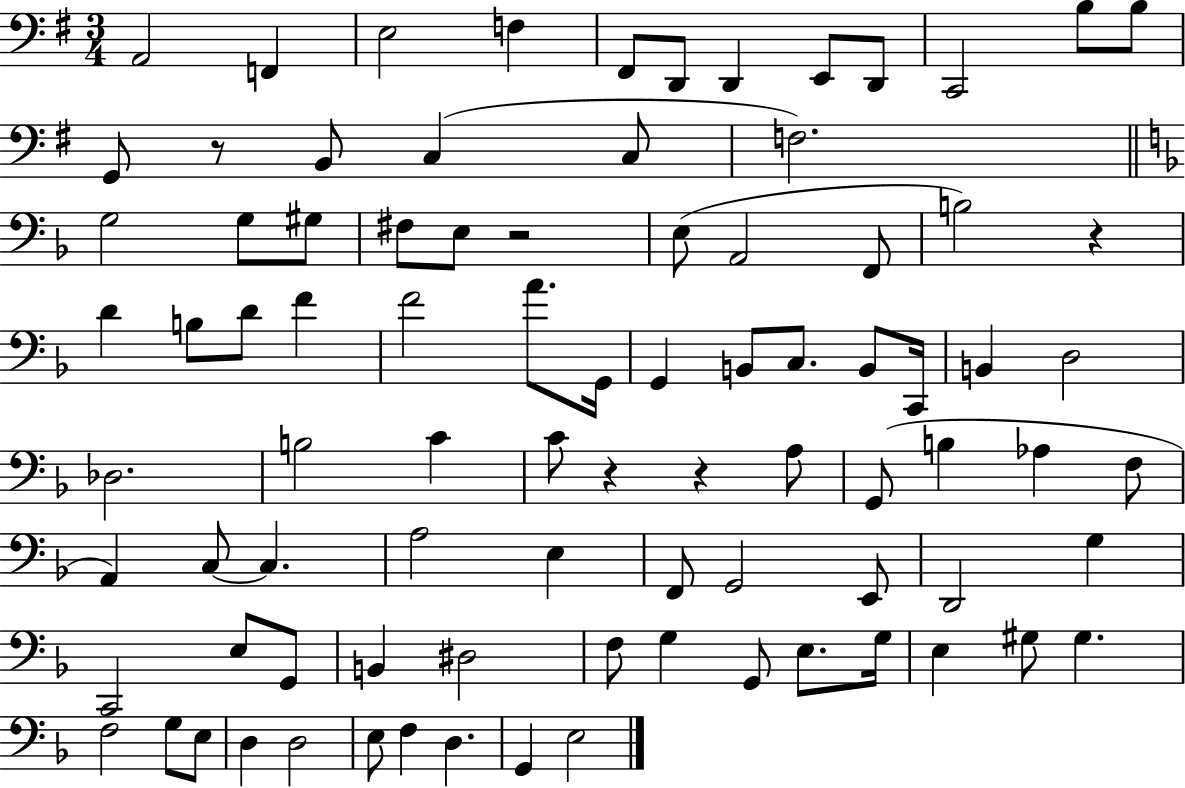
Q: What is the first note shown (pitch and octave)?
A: A2